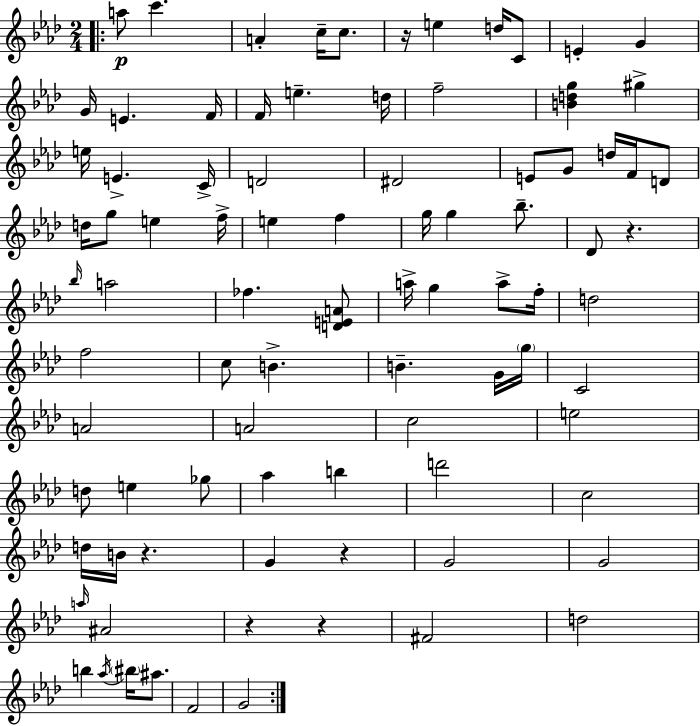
{
  \clef treble
  \numericTimeSignature
  \time 2/4
  \key f \minor
  \repeat volta 2 { \bar ".|:" a''8\p c'''4. | a'4-. c''16-- c''8. | r16 e''4 d''16 c'8 | e'4-. g'4 | \break g'16 e'4. f'16 | f'16 e''4.-- d''16 | f''2-- | <b' d'' g''>4 gis''4-> | \break e''16 e'4.-> c'16-> | d'2 | dis'2 | e'8 g'8 d''16 f'16 d'8 | \break d''16 g''8 e''4 f''16-> | e''4 f''4 | g''16 g''4 bes''8.-- | des'8 r4. | \break \grace { bes''16 } a''2 | fes''4. <d' e' a'>8 | a''16-> g''4 a''8-> f''16-. | d''2 | \break f''2 | c''8 b'4.-> | b'4.-- g'16 \parenthesize g''16 | c'2 | \break a'2 | a'2 | c''2 | e''2 | \break d''8 e''4 ges''8 | aes''4 b''4 | d'''2 | c''2 | \break d''16 b'16 r4. | g'4 r4 | g'2 | g'2 | \break \grace { a''16 } ais'2 | r4 r4 | fis'2 | d''2 | \break b''4 \acciaccatura { aes''16 } \parenthesize bis''16 ais''8. | f'2 | g'2 | }
}